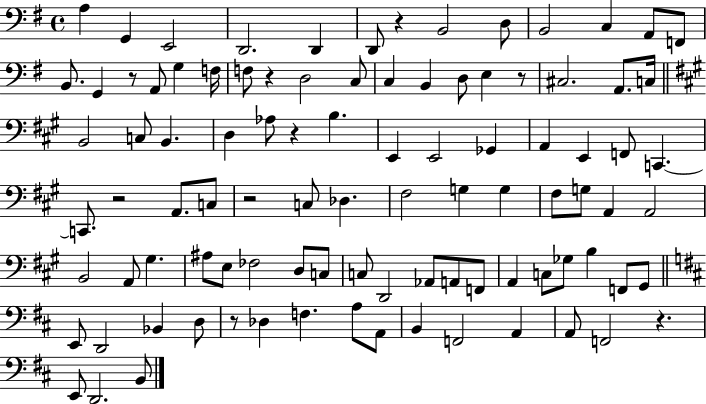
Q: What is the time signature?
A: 4/4